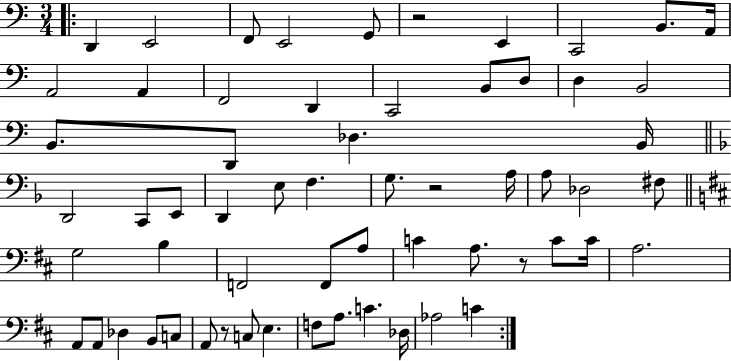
D2/q E2/h F2/e E2/h G2/e R/h E2/q C2/h B2/e. A2/s A2/h A2/q F2/h D2/q C2/h B2/e D3/e D3/q B2/h B2/e. D2/e Db3/q. B2/s D2/h C2/e E2/e D2/q E3/e F3/q. G3/e. R/h A3/s A3/e Db3/h F#3/e G3/h B3/q F2/h F2/e A3/e C4/q A3/e. R/e C4/e C4/s A3/h. A2/e A2/e Db3/q B2/e C3/e A2/e R/e C3/e E3/q. F3/e A3/e. C4/q. Db3/s Ab3/h C4/q